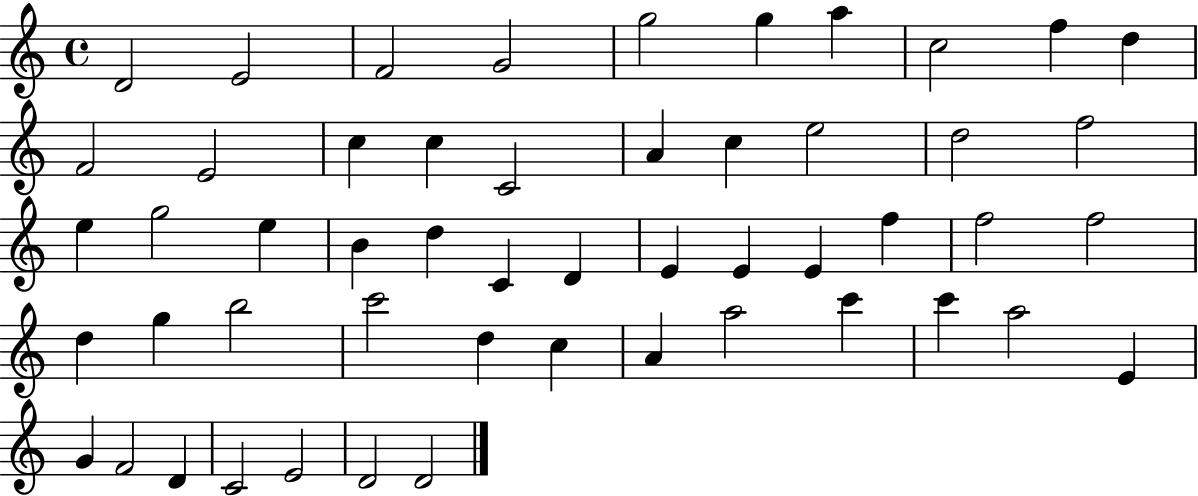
X:1
T:
M:C
L:1/8
K:C
D4 E4 | F4 G4 | g4 g2 a2 | c4 f2 d2 |
F4 E4 | c2 c2 C4 | A2 c2 e4 | d4 f4 |
e2 g4 e2 | B2 d2 C2 D2 | E2 E2 E2 f2 | f4 f4 |
d2 g2 b4 | c'4 d2 c2 | A2 a4 c'2 | c'2 a4 E2 |
G2 F4 D2 | C4 E4 | D4 D4 |]